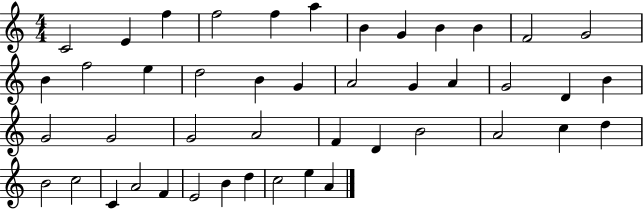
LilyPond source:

{
  \clef treble
  \numericTimeSignature
  \time 4/4
  \key c \major
  c'2 e'4 f''4 | f''2 f''4 a''4 | b'4 g'4 b'4 b'4 | f'2 g'2 | \break b'4 f''2 e''4 | d''2 b'4 g'4 | a'2 g'4 a'4 | g'2 d'4 b'4 | \break g'2 g'2 | g'2 a'2 | f'4 d'4 b'2 | a'2 c''4 d''4 | \break b'2 c''2 | c'4 a'2 f'4 | e'2 b'4 d''4 | c''2 e''4 a'4 | \break \bar "|."
}